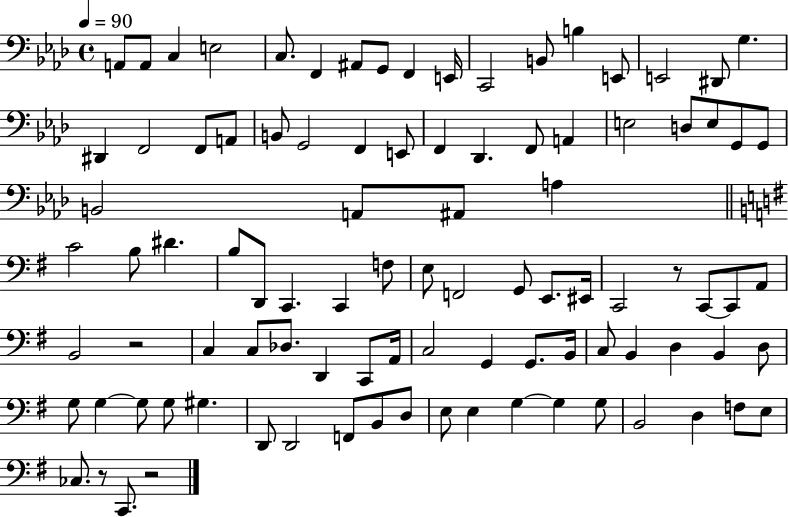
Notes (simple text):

A2/e A2/e C3/q E3/h C3/e. F2/q A#2/e G2/e F2/q E2/s C2/h B2/e B3/q E2/e E2/h D#2/e G3/q. D#2/q F2/h F2/e A2/e B2/e G2/h F2/q E2/e F2/q Db2/q. F2/e A2/q E3/h D3/e E3/e G2/e G2/e B2/h A2/e A#2/e A3/q C4/h B3/e D#4/q. B3/e D2/e C2/q. C2/q F3/e E3/e F2/h G2/e E2/e. E#2/s C2/h R/e C2/e C2/e A2/e B2/h R/h C3/q C3/e Db3/e. D2/q C2/e A2/s C3/h G2/q G2/e. B2/s C3/e B2/q D3/q B2/q D3/e G3/e G3/q G3/e G3/e G#3/q. D2/e D2/h F2/e B2/e D3/e E3/e E3/q G3/q G3/q G3/e B2/h D3/q F3/e E3/e Cb3/e. R/e C2/e. R/h